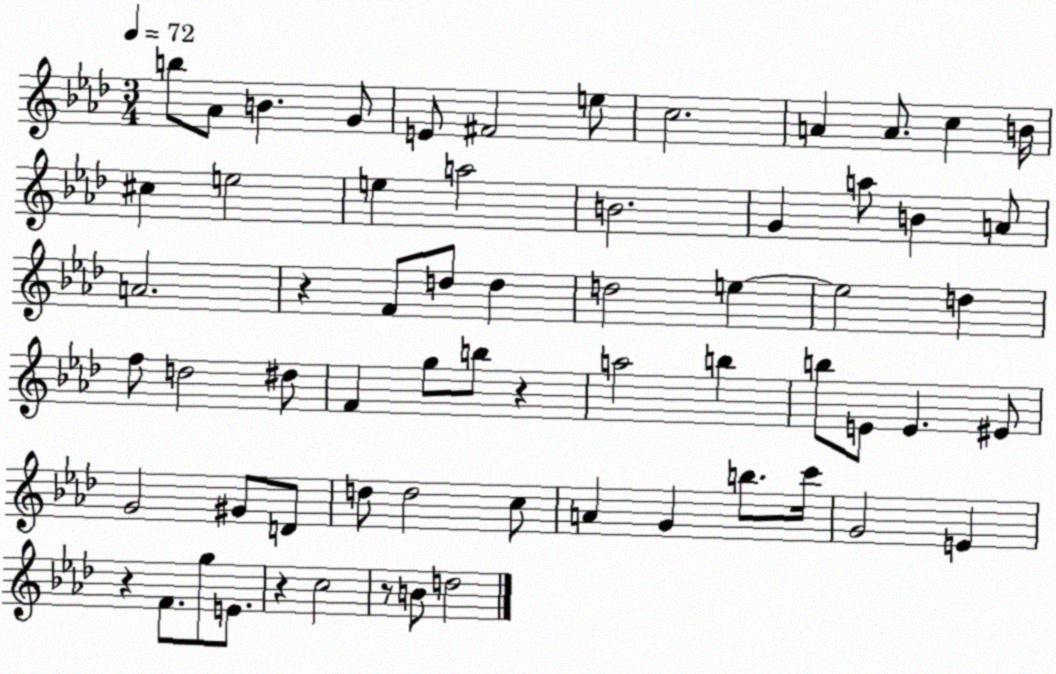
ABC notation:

X:1
T:
M:3/4
L:1/8
Q:1/4=72
K:Ab
=b A =B3 G | =E ^F4 =e | c6 | =A2 =A3/2 c2 =B/2 |
^c2 =e4 | =e2 =a4 | =B6 | G2 =a =B2 =A |
=A6 | z2 F =d =d2 | =d4 =e2- | =e4 =d2 |
f =d4 ^d | F2 g =b z2 | =a4 =b2 | =b =E =E3 ^E |
G4 ^G =D | =d =d4 c | =A2 G2 =b3/2 c'/2 | G4 =E2 |
z2 F3/2 g =E3/2 | z2 c4 | z =B =d4 |]